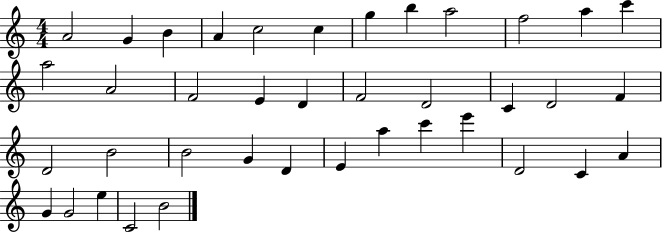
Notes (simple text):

A4/h G4/q B4/q A4/q C5/h C5/q G5/q B5/q A5/h F5/h A5/q C6/q A5/h A4/h F4/h E4/q D4/q F4/h D4/h C4/q D4/h F4/q D4/h B4/h B4/h G4/q D4/q E4/q A5/q C6/q E6/q D4/h C4/q A4/q G4/q G4/h E5/q C4/h B4/h